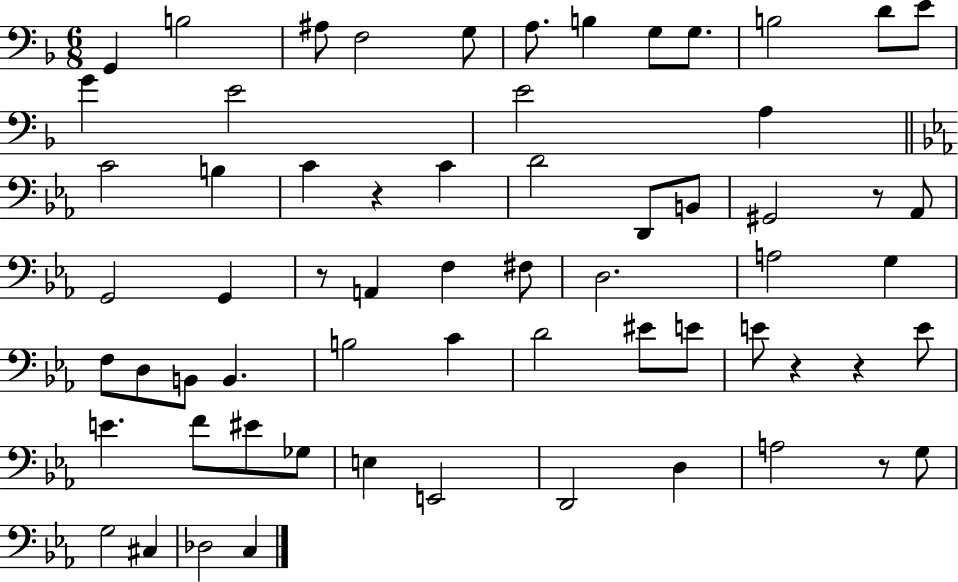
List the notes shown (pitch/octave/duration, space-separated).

G2/q B3/h A#3/e F3/h G3/e A3/e. B3/q G3/e G3/e. B3/h D4/e E4/e G4/q E4/h E4/h A3/q C4/h B3/q C4/q R/q C4/q D4/h D2/e B2/e G#2/h R/e Ab2/e G2/h G2/q R/e A2/q F3/q F#3/e D3/h. A3/h G3/q F3/e D3/e B2/e B2/q. B3/h C4/q D4/h E#4/e E4/e E4/e R/q R/q E4/e E4/q. F4/e E#4/e Gb3/e E3/q E2/h D2/h D3/q A3/h R/e G3/e G3/h C#3/q Db3/h C3/q